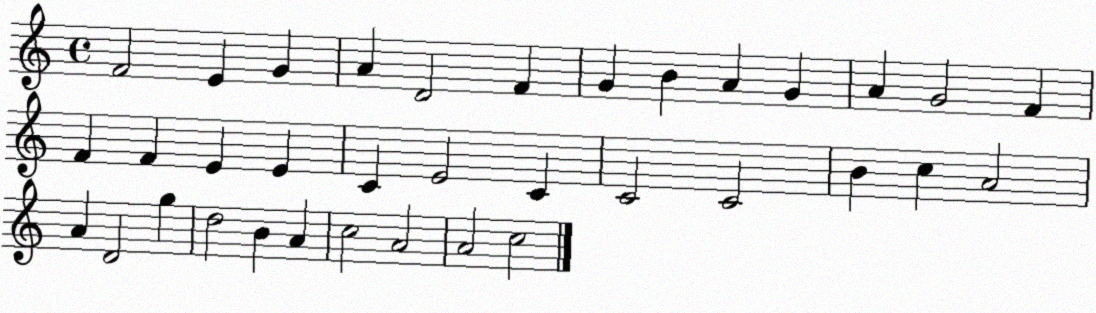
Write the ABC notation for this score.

X:1
T:
M:C
L:1/8
K:C
F4 E2 G2 | A2 D4 F2 | G2 B2 A2 G2 | A2 G4 F2 |
F2 F2 E2 E2 | C2 E4 C2 | C4 C4 | B2 c2 A4 |
A2 D4 g2 | d4 B2 A2 | c4 A4 | A4 c4 |]